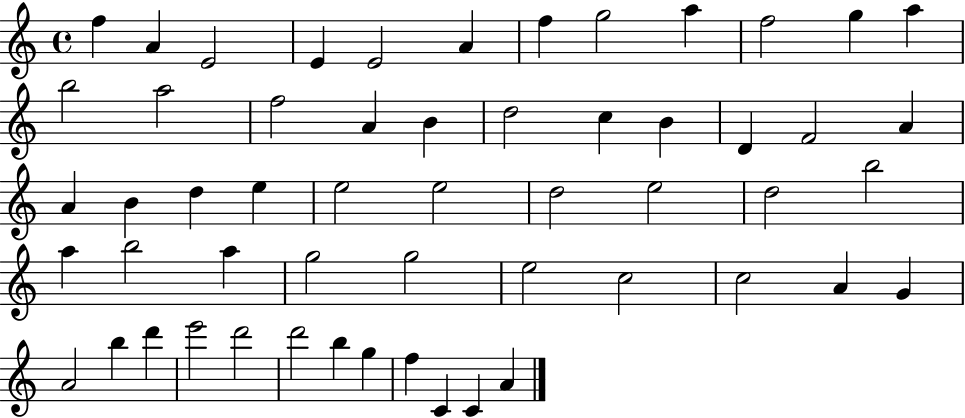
{
  \clef treble
  \time 4/4
  \defaultTimeSignature
  \key c \major
  f''4 a'4 e'2 | e'4 e'2 a'4 | f''4 g''2 a''4 | f''2 g''4 a''4 | \break b''2 a''2 | f''2 a'4 b'4 | d''2 c''4 b'4 | d'4 f'2 a'4 | \break a'4 b'4 d''4 e''4 | e''2 e''2 | d''2 e''2 | d''2 b''2 | \break a''4 b''2 a''4 | g''2 g''2 | e''2 c''2 | c''2 a'4 g'4 | \break a'2 b''4 d'''4 | e'''2 d'''2 | d'''2 b''4 g''4 | f''4 c'4 c'4 a'4 | \break \bar "|."
}